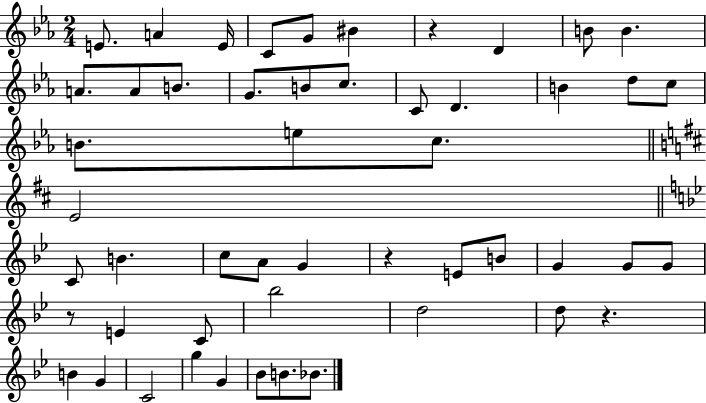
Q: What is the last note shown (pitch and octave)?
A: Bb4